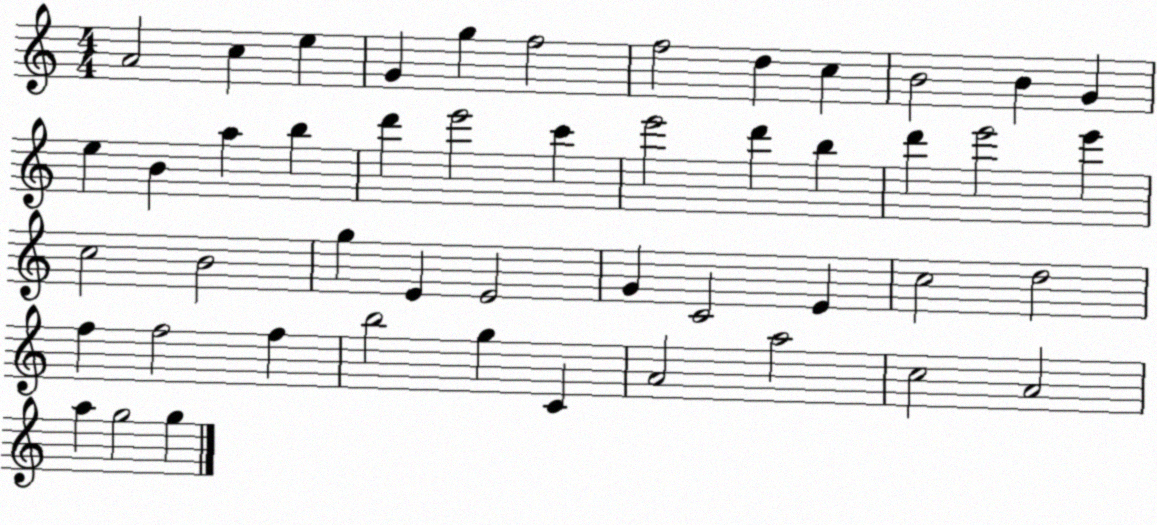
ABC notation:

X:1
T:
M:4/4
L:1/8
K:C
A4 c2 e2 | G2 g2 f4 | f4 d2 c2 | B4 B2 G2 |
e2 B2 a2 b2 | d'2 e'4 c'2 | e'4 d'2 b2 | d'2 e'4 e'2 |
c4 B4 | g2 E2 E4 | G2 C4 E2 | c4 d4 |
f2 f4 f2 | b4 g2 C2 | A4 a4 | c4 A4 |
a2 g4 g2 |]